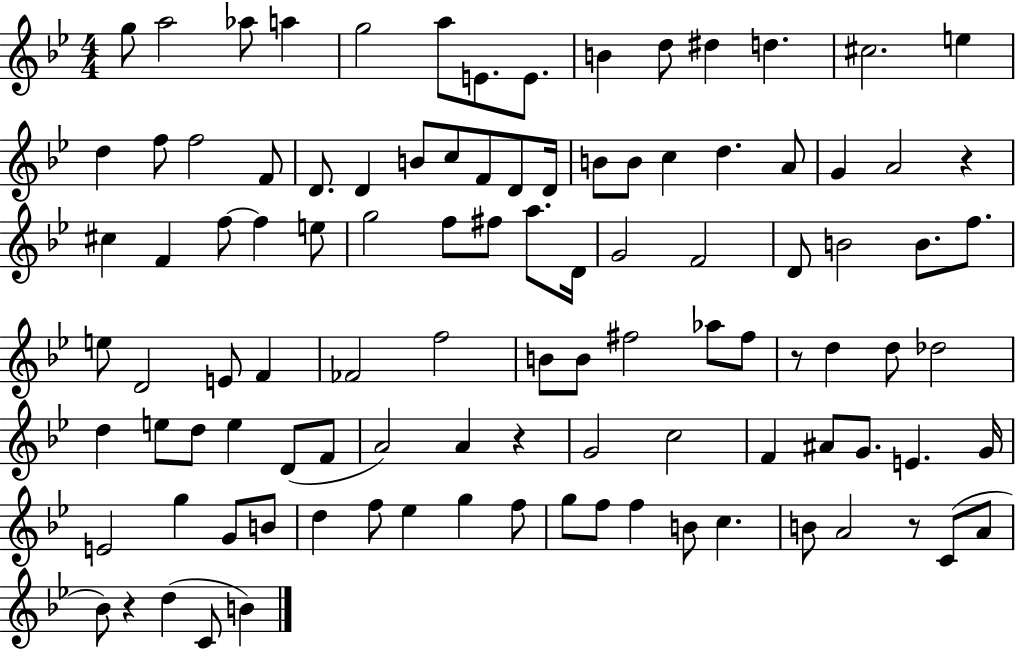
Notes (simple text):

G5/e A5/h Ab5/e A5/q G5/h A5/e E4/e. E4/e. B4/q D5/e D#5/q D5/q. C#5/h. E5/q D5/q F5/e F5/h F4/e D4/e. D4/q B4/e C5/e F4/e D4/e D4/s B4/e B4/e C5/q D5/q. A4/e G4/q A4/h R/q C#5/q F4/q F5/e F5/q E5/e G5/h F5/e F#5/e A5/e. D4/s G4/h F4/h D4/e B4/h B4/e. F5/e. E5/e D4/h E4/e F4/q Fb4/h F5/h B4/e B4/e F#5/h Ab5/e F#5/e R/e D5/q D5/e Db5/h D5/q E5/e D5/e E5/q D4/e F4/e A4/h A4/q R/q G4/h C5/h F4/q A#4/e G4/e. E4/q. G4/s E4/h G5/q G4/e B4/e D5/q F5/e Eb5/q G5/q F5/e G5/e F5/e F5/q B4/e C5/q. B4/e A4/h R/e C4/e A4/e Bb4/e R/q D5/q C4/e B4/q